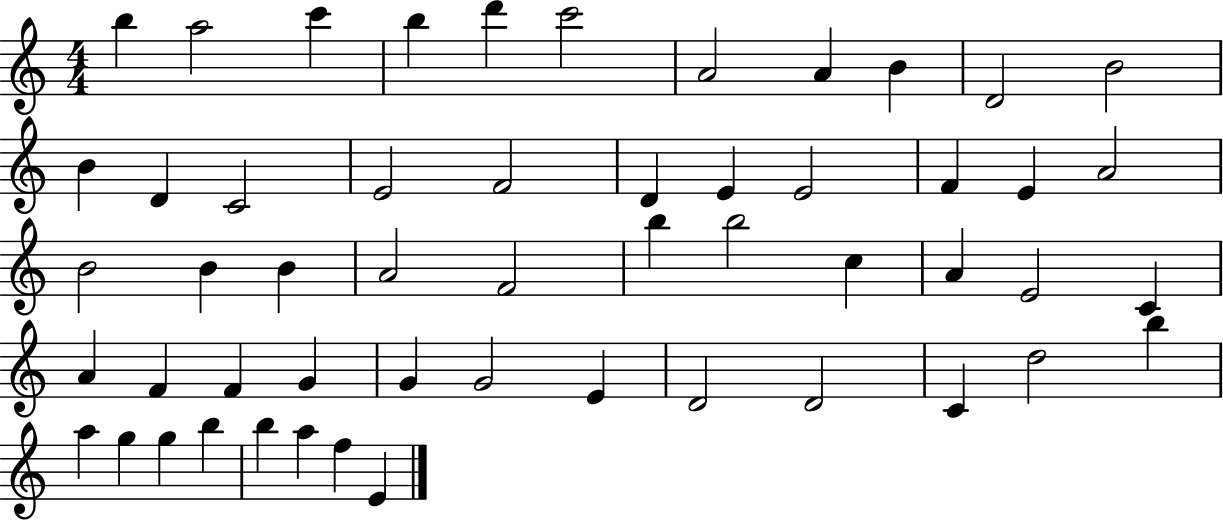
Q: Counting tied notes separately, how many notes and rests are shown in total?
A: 53